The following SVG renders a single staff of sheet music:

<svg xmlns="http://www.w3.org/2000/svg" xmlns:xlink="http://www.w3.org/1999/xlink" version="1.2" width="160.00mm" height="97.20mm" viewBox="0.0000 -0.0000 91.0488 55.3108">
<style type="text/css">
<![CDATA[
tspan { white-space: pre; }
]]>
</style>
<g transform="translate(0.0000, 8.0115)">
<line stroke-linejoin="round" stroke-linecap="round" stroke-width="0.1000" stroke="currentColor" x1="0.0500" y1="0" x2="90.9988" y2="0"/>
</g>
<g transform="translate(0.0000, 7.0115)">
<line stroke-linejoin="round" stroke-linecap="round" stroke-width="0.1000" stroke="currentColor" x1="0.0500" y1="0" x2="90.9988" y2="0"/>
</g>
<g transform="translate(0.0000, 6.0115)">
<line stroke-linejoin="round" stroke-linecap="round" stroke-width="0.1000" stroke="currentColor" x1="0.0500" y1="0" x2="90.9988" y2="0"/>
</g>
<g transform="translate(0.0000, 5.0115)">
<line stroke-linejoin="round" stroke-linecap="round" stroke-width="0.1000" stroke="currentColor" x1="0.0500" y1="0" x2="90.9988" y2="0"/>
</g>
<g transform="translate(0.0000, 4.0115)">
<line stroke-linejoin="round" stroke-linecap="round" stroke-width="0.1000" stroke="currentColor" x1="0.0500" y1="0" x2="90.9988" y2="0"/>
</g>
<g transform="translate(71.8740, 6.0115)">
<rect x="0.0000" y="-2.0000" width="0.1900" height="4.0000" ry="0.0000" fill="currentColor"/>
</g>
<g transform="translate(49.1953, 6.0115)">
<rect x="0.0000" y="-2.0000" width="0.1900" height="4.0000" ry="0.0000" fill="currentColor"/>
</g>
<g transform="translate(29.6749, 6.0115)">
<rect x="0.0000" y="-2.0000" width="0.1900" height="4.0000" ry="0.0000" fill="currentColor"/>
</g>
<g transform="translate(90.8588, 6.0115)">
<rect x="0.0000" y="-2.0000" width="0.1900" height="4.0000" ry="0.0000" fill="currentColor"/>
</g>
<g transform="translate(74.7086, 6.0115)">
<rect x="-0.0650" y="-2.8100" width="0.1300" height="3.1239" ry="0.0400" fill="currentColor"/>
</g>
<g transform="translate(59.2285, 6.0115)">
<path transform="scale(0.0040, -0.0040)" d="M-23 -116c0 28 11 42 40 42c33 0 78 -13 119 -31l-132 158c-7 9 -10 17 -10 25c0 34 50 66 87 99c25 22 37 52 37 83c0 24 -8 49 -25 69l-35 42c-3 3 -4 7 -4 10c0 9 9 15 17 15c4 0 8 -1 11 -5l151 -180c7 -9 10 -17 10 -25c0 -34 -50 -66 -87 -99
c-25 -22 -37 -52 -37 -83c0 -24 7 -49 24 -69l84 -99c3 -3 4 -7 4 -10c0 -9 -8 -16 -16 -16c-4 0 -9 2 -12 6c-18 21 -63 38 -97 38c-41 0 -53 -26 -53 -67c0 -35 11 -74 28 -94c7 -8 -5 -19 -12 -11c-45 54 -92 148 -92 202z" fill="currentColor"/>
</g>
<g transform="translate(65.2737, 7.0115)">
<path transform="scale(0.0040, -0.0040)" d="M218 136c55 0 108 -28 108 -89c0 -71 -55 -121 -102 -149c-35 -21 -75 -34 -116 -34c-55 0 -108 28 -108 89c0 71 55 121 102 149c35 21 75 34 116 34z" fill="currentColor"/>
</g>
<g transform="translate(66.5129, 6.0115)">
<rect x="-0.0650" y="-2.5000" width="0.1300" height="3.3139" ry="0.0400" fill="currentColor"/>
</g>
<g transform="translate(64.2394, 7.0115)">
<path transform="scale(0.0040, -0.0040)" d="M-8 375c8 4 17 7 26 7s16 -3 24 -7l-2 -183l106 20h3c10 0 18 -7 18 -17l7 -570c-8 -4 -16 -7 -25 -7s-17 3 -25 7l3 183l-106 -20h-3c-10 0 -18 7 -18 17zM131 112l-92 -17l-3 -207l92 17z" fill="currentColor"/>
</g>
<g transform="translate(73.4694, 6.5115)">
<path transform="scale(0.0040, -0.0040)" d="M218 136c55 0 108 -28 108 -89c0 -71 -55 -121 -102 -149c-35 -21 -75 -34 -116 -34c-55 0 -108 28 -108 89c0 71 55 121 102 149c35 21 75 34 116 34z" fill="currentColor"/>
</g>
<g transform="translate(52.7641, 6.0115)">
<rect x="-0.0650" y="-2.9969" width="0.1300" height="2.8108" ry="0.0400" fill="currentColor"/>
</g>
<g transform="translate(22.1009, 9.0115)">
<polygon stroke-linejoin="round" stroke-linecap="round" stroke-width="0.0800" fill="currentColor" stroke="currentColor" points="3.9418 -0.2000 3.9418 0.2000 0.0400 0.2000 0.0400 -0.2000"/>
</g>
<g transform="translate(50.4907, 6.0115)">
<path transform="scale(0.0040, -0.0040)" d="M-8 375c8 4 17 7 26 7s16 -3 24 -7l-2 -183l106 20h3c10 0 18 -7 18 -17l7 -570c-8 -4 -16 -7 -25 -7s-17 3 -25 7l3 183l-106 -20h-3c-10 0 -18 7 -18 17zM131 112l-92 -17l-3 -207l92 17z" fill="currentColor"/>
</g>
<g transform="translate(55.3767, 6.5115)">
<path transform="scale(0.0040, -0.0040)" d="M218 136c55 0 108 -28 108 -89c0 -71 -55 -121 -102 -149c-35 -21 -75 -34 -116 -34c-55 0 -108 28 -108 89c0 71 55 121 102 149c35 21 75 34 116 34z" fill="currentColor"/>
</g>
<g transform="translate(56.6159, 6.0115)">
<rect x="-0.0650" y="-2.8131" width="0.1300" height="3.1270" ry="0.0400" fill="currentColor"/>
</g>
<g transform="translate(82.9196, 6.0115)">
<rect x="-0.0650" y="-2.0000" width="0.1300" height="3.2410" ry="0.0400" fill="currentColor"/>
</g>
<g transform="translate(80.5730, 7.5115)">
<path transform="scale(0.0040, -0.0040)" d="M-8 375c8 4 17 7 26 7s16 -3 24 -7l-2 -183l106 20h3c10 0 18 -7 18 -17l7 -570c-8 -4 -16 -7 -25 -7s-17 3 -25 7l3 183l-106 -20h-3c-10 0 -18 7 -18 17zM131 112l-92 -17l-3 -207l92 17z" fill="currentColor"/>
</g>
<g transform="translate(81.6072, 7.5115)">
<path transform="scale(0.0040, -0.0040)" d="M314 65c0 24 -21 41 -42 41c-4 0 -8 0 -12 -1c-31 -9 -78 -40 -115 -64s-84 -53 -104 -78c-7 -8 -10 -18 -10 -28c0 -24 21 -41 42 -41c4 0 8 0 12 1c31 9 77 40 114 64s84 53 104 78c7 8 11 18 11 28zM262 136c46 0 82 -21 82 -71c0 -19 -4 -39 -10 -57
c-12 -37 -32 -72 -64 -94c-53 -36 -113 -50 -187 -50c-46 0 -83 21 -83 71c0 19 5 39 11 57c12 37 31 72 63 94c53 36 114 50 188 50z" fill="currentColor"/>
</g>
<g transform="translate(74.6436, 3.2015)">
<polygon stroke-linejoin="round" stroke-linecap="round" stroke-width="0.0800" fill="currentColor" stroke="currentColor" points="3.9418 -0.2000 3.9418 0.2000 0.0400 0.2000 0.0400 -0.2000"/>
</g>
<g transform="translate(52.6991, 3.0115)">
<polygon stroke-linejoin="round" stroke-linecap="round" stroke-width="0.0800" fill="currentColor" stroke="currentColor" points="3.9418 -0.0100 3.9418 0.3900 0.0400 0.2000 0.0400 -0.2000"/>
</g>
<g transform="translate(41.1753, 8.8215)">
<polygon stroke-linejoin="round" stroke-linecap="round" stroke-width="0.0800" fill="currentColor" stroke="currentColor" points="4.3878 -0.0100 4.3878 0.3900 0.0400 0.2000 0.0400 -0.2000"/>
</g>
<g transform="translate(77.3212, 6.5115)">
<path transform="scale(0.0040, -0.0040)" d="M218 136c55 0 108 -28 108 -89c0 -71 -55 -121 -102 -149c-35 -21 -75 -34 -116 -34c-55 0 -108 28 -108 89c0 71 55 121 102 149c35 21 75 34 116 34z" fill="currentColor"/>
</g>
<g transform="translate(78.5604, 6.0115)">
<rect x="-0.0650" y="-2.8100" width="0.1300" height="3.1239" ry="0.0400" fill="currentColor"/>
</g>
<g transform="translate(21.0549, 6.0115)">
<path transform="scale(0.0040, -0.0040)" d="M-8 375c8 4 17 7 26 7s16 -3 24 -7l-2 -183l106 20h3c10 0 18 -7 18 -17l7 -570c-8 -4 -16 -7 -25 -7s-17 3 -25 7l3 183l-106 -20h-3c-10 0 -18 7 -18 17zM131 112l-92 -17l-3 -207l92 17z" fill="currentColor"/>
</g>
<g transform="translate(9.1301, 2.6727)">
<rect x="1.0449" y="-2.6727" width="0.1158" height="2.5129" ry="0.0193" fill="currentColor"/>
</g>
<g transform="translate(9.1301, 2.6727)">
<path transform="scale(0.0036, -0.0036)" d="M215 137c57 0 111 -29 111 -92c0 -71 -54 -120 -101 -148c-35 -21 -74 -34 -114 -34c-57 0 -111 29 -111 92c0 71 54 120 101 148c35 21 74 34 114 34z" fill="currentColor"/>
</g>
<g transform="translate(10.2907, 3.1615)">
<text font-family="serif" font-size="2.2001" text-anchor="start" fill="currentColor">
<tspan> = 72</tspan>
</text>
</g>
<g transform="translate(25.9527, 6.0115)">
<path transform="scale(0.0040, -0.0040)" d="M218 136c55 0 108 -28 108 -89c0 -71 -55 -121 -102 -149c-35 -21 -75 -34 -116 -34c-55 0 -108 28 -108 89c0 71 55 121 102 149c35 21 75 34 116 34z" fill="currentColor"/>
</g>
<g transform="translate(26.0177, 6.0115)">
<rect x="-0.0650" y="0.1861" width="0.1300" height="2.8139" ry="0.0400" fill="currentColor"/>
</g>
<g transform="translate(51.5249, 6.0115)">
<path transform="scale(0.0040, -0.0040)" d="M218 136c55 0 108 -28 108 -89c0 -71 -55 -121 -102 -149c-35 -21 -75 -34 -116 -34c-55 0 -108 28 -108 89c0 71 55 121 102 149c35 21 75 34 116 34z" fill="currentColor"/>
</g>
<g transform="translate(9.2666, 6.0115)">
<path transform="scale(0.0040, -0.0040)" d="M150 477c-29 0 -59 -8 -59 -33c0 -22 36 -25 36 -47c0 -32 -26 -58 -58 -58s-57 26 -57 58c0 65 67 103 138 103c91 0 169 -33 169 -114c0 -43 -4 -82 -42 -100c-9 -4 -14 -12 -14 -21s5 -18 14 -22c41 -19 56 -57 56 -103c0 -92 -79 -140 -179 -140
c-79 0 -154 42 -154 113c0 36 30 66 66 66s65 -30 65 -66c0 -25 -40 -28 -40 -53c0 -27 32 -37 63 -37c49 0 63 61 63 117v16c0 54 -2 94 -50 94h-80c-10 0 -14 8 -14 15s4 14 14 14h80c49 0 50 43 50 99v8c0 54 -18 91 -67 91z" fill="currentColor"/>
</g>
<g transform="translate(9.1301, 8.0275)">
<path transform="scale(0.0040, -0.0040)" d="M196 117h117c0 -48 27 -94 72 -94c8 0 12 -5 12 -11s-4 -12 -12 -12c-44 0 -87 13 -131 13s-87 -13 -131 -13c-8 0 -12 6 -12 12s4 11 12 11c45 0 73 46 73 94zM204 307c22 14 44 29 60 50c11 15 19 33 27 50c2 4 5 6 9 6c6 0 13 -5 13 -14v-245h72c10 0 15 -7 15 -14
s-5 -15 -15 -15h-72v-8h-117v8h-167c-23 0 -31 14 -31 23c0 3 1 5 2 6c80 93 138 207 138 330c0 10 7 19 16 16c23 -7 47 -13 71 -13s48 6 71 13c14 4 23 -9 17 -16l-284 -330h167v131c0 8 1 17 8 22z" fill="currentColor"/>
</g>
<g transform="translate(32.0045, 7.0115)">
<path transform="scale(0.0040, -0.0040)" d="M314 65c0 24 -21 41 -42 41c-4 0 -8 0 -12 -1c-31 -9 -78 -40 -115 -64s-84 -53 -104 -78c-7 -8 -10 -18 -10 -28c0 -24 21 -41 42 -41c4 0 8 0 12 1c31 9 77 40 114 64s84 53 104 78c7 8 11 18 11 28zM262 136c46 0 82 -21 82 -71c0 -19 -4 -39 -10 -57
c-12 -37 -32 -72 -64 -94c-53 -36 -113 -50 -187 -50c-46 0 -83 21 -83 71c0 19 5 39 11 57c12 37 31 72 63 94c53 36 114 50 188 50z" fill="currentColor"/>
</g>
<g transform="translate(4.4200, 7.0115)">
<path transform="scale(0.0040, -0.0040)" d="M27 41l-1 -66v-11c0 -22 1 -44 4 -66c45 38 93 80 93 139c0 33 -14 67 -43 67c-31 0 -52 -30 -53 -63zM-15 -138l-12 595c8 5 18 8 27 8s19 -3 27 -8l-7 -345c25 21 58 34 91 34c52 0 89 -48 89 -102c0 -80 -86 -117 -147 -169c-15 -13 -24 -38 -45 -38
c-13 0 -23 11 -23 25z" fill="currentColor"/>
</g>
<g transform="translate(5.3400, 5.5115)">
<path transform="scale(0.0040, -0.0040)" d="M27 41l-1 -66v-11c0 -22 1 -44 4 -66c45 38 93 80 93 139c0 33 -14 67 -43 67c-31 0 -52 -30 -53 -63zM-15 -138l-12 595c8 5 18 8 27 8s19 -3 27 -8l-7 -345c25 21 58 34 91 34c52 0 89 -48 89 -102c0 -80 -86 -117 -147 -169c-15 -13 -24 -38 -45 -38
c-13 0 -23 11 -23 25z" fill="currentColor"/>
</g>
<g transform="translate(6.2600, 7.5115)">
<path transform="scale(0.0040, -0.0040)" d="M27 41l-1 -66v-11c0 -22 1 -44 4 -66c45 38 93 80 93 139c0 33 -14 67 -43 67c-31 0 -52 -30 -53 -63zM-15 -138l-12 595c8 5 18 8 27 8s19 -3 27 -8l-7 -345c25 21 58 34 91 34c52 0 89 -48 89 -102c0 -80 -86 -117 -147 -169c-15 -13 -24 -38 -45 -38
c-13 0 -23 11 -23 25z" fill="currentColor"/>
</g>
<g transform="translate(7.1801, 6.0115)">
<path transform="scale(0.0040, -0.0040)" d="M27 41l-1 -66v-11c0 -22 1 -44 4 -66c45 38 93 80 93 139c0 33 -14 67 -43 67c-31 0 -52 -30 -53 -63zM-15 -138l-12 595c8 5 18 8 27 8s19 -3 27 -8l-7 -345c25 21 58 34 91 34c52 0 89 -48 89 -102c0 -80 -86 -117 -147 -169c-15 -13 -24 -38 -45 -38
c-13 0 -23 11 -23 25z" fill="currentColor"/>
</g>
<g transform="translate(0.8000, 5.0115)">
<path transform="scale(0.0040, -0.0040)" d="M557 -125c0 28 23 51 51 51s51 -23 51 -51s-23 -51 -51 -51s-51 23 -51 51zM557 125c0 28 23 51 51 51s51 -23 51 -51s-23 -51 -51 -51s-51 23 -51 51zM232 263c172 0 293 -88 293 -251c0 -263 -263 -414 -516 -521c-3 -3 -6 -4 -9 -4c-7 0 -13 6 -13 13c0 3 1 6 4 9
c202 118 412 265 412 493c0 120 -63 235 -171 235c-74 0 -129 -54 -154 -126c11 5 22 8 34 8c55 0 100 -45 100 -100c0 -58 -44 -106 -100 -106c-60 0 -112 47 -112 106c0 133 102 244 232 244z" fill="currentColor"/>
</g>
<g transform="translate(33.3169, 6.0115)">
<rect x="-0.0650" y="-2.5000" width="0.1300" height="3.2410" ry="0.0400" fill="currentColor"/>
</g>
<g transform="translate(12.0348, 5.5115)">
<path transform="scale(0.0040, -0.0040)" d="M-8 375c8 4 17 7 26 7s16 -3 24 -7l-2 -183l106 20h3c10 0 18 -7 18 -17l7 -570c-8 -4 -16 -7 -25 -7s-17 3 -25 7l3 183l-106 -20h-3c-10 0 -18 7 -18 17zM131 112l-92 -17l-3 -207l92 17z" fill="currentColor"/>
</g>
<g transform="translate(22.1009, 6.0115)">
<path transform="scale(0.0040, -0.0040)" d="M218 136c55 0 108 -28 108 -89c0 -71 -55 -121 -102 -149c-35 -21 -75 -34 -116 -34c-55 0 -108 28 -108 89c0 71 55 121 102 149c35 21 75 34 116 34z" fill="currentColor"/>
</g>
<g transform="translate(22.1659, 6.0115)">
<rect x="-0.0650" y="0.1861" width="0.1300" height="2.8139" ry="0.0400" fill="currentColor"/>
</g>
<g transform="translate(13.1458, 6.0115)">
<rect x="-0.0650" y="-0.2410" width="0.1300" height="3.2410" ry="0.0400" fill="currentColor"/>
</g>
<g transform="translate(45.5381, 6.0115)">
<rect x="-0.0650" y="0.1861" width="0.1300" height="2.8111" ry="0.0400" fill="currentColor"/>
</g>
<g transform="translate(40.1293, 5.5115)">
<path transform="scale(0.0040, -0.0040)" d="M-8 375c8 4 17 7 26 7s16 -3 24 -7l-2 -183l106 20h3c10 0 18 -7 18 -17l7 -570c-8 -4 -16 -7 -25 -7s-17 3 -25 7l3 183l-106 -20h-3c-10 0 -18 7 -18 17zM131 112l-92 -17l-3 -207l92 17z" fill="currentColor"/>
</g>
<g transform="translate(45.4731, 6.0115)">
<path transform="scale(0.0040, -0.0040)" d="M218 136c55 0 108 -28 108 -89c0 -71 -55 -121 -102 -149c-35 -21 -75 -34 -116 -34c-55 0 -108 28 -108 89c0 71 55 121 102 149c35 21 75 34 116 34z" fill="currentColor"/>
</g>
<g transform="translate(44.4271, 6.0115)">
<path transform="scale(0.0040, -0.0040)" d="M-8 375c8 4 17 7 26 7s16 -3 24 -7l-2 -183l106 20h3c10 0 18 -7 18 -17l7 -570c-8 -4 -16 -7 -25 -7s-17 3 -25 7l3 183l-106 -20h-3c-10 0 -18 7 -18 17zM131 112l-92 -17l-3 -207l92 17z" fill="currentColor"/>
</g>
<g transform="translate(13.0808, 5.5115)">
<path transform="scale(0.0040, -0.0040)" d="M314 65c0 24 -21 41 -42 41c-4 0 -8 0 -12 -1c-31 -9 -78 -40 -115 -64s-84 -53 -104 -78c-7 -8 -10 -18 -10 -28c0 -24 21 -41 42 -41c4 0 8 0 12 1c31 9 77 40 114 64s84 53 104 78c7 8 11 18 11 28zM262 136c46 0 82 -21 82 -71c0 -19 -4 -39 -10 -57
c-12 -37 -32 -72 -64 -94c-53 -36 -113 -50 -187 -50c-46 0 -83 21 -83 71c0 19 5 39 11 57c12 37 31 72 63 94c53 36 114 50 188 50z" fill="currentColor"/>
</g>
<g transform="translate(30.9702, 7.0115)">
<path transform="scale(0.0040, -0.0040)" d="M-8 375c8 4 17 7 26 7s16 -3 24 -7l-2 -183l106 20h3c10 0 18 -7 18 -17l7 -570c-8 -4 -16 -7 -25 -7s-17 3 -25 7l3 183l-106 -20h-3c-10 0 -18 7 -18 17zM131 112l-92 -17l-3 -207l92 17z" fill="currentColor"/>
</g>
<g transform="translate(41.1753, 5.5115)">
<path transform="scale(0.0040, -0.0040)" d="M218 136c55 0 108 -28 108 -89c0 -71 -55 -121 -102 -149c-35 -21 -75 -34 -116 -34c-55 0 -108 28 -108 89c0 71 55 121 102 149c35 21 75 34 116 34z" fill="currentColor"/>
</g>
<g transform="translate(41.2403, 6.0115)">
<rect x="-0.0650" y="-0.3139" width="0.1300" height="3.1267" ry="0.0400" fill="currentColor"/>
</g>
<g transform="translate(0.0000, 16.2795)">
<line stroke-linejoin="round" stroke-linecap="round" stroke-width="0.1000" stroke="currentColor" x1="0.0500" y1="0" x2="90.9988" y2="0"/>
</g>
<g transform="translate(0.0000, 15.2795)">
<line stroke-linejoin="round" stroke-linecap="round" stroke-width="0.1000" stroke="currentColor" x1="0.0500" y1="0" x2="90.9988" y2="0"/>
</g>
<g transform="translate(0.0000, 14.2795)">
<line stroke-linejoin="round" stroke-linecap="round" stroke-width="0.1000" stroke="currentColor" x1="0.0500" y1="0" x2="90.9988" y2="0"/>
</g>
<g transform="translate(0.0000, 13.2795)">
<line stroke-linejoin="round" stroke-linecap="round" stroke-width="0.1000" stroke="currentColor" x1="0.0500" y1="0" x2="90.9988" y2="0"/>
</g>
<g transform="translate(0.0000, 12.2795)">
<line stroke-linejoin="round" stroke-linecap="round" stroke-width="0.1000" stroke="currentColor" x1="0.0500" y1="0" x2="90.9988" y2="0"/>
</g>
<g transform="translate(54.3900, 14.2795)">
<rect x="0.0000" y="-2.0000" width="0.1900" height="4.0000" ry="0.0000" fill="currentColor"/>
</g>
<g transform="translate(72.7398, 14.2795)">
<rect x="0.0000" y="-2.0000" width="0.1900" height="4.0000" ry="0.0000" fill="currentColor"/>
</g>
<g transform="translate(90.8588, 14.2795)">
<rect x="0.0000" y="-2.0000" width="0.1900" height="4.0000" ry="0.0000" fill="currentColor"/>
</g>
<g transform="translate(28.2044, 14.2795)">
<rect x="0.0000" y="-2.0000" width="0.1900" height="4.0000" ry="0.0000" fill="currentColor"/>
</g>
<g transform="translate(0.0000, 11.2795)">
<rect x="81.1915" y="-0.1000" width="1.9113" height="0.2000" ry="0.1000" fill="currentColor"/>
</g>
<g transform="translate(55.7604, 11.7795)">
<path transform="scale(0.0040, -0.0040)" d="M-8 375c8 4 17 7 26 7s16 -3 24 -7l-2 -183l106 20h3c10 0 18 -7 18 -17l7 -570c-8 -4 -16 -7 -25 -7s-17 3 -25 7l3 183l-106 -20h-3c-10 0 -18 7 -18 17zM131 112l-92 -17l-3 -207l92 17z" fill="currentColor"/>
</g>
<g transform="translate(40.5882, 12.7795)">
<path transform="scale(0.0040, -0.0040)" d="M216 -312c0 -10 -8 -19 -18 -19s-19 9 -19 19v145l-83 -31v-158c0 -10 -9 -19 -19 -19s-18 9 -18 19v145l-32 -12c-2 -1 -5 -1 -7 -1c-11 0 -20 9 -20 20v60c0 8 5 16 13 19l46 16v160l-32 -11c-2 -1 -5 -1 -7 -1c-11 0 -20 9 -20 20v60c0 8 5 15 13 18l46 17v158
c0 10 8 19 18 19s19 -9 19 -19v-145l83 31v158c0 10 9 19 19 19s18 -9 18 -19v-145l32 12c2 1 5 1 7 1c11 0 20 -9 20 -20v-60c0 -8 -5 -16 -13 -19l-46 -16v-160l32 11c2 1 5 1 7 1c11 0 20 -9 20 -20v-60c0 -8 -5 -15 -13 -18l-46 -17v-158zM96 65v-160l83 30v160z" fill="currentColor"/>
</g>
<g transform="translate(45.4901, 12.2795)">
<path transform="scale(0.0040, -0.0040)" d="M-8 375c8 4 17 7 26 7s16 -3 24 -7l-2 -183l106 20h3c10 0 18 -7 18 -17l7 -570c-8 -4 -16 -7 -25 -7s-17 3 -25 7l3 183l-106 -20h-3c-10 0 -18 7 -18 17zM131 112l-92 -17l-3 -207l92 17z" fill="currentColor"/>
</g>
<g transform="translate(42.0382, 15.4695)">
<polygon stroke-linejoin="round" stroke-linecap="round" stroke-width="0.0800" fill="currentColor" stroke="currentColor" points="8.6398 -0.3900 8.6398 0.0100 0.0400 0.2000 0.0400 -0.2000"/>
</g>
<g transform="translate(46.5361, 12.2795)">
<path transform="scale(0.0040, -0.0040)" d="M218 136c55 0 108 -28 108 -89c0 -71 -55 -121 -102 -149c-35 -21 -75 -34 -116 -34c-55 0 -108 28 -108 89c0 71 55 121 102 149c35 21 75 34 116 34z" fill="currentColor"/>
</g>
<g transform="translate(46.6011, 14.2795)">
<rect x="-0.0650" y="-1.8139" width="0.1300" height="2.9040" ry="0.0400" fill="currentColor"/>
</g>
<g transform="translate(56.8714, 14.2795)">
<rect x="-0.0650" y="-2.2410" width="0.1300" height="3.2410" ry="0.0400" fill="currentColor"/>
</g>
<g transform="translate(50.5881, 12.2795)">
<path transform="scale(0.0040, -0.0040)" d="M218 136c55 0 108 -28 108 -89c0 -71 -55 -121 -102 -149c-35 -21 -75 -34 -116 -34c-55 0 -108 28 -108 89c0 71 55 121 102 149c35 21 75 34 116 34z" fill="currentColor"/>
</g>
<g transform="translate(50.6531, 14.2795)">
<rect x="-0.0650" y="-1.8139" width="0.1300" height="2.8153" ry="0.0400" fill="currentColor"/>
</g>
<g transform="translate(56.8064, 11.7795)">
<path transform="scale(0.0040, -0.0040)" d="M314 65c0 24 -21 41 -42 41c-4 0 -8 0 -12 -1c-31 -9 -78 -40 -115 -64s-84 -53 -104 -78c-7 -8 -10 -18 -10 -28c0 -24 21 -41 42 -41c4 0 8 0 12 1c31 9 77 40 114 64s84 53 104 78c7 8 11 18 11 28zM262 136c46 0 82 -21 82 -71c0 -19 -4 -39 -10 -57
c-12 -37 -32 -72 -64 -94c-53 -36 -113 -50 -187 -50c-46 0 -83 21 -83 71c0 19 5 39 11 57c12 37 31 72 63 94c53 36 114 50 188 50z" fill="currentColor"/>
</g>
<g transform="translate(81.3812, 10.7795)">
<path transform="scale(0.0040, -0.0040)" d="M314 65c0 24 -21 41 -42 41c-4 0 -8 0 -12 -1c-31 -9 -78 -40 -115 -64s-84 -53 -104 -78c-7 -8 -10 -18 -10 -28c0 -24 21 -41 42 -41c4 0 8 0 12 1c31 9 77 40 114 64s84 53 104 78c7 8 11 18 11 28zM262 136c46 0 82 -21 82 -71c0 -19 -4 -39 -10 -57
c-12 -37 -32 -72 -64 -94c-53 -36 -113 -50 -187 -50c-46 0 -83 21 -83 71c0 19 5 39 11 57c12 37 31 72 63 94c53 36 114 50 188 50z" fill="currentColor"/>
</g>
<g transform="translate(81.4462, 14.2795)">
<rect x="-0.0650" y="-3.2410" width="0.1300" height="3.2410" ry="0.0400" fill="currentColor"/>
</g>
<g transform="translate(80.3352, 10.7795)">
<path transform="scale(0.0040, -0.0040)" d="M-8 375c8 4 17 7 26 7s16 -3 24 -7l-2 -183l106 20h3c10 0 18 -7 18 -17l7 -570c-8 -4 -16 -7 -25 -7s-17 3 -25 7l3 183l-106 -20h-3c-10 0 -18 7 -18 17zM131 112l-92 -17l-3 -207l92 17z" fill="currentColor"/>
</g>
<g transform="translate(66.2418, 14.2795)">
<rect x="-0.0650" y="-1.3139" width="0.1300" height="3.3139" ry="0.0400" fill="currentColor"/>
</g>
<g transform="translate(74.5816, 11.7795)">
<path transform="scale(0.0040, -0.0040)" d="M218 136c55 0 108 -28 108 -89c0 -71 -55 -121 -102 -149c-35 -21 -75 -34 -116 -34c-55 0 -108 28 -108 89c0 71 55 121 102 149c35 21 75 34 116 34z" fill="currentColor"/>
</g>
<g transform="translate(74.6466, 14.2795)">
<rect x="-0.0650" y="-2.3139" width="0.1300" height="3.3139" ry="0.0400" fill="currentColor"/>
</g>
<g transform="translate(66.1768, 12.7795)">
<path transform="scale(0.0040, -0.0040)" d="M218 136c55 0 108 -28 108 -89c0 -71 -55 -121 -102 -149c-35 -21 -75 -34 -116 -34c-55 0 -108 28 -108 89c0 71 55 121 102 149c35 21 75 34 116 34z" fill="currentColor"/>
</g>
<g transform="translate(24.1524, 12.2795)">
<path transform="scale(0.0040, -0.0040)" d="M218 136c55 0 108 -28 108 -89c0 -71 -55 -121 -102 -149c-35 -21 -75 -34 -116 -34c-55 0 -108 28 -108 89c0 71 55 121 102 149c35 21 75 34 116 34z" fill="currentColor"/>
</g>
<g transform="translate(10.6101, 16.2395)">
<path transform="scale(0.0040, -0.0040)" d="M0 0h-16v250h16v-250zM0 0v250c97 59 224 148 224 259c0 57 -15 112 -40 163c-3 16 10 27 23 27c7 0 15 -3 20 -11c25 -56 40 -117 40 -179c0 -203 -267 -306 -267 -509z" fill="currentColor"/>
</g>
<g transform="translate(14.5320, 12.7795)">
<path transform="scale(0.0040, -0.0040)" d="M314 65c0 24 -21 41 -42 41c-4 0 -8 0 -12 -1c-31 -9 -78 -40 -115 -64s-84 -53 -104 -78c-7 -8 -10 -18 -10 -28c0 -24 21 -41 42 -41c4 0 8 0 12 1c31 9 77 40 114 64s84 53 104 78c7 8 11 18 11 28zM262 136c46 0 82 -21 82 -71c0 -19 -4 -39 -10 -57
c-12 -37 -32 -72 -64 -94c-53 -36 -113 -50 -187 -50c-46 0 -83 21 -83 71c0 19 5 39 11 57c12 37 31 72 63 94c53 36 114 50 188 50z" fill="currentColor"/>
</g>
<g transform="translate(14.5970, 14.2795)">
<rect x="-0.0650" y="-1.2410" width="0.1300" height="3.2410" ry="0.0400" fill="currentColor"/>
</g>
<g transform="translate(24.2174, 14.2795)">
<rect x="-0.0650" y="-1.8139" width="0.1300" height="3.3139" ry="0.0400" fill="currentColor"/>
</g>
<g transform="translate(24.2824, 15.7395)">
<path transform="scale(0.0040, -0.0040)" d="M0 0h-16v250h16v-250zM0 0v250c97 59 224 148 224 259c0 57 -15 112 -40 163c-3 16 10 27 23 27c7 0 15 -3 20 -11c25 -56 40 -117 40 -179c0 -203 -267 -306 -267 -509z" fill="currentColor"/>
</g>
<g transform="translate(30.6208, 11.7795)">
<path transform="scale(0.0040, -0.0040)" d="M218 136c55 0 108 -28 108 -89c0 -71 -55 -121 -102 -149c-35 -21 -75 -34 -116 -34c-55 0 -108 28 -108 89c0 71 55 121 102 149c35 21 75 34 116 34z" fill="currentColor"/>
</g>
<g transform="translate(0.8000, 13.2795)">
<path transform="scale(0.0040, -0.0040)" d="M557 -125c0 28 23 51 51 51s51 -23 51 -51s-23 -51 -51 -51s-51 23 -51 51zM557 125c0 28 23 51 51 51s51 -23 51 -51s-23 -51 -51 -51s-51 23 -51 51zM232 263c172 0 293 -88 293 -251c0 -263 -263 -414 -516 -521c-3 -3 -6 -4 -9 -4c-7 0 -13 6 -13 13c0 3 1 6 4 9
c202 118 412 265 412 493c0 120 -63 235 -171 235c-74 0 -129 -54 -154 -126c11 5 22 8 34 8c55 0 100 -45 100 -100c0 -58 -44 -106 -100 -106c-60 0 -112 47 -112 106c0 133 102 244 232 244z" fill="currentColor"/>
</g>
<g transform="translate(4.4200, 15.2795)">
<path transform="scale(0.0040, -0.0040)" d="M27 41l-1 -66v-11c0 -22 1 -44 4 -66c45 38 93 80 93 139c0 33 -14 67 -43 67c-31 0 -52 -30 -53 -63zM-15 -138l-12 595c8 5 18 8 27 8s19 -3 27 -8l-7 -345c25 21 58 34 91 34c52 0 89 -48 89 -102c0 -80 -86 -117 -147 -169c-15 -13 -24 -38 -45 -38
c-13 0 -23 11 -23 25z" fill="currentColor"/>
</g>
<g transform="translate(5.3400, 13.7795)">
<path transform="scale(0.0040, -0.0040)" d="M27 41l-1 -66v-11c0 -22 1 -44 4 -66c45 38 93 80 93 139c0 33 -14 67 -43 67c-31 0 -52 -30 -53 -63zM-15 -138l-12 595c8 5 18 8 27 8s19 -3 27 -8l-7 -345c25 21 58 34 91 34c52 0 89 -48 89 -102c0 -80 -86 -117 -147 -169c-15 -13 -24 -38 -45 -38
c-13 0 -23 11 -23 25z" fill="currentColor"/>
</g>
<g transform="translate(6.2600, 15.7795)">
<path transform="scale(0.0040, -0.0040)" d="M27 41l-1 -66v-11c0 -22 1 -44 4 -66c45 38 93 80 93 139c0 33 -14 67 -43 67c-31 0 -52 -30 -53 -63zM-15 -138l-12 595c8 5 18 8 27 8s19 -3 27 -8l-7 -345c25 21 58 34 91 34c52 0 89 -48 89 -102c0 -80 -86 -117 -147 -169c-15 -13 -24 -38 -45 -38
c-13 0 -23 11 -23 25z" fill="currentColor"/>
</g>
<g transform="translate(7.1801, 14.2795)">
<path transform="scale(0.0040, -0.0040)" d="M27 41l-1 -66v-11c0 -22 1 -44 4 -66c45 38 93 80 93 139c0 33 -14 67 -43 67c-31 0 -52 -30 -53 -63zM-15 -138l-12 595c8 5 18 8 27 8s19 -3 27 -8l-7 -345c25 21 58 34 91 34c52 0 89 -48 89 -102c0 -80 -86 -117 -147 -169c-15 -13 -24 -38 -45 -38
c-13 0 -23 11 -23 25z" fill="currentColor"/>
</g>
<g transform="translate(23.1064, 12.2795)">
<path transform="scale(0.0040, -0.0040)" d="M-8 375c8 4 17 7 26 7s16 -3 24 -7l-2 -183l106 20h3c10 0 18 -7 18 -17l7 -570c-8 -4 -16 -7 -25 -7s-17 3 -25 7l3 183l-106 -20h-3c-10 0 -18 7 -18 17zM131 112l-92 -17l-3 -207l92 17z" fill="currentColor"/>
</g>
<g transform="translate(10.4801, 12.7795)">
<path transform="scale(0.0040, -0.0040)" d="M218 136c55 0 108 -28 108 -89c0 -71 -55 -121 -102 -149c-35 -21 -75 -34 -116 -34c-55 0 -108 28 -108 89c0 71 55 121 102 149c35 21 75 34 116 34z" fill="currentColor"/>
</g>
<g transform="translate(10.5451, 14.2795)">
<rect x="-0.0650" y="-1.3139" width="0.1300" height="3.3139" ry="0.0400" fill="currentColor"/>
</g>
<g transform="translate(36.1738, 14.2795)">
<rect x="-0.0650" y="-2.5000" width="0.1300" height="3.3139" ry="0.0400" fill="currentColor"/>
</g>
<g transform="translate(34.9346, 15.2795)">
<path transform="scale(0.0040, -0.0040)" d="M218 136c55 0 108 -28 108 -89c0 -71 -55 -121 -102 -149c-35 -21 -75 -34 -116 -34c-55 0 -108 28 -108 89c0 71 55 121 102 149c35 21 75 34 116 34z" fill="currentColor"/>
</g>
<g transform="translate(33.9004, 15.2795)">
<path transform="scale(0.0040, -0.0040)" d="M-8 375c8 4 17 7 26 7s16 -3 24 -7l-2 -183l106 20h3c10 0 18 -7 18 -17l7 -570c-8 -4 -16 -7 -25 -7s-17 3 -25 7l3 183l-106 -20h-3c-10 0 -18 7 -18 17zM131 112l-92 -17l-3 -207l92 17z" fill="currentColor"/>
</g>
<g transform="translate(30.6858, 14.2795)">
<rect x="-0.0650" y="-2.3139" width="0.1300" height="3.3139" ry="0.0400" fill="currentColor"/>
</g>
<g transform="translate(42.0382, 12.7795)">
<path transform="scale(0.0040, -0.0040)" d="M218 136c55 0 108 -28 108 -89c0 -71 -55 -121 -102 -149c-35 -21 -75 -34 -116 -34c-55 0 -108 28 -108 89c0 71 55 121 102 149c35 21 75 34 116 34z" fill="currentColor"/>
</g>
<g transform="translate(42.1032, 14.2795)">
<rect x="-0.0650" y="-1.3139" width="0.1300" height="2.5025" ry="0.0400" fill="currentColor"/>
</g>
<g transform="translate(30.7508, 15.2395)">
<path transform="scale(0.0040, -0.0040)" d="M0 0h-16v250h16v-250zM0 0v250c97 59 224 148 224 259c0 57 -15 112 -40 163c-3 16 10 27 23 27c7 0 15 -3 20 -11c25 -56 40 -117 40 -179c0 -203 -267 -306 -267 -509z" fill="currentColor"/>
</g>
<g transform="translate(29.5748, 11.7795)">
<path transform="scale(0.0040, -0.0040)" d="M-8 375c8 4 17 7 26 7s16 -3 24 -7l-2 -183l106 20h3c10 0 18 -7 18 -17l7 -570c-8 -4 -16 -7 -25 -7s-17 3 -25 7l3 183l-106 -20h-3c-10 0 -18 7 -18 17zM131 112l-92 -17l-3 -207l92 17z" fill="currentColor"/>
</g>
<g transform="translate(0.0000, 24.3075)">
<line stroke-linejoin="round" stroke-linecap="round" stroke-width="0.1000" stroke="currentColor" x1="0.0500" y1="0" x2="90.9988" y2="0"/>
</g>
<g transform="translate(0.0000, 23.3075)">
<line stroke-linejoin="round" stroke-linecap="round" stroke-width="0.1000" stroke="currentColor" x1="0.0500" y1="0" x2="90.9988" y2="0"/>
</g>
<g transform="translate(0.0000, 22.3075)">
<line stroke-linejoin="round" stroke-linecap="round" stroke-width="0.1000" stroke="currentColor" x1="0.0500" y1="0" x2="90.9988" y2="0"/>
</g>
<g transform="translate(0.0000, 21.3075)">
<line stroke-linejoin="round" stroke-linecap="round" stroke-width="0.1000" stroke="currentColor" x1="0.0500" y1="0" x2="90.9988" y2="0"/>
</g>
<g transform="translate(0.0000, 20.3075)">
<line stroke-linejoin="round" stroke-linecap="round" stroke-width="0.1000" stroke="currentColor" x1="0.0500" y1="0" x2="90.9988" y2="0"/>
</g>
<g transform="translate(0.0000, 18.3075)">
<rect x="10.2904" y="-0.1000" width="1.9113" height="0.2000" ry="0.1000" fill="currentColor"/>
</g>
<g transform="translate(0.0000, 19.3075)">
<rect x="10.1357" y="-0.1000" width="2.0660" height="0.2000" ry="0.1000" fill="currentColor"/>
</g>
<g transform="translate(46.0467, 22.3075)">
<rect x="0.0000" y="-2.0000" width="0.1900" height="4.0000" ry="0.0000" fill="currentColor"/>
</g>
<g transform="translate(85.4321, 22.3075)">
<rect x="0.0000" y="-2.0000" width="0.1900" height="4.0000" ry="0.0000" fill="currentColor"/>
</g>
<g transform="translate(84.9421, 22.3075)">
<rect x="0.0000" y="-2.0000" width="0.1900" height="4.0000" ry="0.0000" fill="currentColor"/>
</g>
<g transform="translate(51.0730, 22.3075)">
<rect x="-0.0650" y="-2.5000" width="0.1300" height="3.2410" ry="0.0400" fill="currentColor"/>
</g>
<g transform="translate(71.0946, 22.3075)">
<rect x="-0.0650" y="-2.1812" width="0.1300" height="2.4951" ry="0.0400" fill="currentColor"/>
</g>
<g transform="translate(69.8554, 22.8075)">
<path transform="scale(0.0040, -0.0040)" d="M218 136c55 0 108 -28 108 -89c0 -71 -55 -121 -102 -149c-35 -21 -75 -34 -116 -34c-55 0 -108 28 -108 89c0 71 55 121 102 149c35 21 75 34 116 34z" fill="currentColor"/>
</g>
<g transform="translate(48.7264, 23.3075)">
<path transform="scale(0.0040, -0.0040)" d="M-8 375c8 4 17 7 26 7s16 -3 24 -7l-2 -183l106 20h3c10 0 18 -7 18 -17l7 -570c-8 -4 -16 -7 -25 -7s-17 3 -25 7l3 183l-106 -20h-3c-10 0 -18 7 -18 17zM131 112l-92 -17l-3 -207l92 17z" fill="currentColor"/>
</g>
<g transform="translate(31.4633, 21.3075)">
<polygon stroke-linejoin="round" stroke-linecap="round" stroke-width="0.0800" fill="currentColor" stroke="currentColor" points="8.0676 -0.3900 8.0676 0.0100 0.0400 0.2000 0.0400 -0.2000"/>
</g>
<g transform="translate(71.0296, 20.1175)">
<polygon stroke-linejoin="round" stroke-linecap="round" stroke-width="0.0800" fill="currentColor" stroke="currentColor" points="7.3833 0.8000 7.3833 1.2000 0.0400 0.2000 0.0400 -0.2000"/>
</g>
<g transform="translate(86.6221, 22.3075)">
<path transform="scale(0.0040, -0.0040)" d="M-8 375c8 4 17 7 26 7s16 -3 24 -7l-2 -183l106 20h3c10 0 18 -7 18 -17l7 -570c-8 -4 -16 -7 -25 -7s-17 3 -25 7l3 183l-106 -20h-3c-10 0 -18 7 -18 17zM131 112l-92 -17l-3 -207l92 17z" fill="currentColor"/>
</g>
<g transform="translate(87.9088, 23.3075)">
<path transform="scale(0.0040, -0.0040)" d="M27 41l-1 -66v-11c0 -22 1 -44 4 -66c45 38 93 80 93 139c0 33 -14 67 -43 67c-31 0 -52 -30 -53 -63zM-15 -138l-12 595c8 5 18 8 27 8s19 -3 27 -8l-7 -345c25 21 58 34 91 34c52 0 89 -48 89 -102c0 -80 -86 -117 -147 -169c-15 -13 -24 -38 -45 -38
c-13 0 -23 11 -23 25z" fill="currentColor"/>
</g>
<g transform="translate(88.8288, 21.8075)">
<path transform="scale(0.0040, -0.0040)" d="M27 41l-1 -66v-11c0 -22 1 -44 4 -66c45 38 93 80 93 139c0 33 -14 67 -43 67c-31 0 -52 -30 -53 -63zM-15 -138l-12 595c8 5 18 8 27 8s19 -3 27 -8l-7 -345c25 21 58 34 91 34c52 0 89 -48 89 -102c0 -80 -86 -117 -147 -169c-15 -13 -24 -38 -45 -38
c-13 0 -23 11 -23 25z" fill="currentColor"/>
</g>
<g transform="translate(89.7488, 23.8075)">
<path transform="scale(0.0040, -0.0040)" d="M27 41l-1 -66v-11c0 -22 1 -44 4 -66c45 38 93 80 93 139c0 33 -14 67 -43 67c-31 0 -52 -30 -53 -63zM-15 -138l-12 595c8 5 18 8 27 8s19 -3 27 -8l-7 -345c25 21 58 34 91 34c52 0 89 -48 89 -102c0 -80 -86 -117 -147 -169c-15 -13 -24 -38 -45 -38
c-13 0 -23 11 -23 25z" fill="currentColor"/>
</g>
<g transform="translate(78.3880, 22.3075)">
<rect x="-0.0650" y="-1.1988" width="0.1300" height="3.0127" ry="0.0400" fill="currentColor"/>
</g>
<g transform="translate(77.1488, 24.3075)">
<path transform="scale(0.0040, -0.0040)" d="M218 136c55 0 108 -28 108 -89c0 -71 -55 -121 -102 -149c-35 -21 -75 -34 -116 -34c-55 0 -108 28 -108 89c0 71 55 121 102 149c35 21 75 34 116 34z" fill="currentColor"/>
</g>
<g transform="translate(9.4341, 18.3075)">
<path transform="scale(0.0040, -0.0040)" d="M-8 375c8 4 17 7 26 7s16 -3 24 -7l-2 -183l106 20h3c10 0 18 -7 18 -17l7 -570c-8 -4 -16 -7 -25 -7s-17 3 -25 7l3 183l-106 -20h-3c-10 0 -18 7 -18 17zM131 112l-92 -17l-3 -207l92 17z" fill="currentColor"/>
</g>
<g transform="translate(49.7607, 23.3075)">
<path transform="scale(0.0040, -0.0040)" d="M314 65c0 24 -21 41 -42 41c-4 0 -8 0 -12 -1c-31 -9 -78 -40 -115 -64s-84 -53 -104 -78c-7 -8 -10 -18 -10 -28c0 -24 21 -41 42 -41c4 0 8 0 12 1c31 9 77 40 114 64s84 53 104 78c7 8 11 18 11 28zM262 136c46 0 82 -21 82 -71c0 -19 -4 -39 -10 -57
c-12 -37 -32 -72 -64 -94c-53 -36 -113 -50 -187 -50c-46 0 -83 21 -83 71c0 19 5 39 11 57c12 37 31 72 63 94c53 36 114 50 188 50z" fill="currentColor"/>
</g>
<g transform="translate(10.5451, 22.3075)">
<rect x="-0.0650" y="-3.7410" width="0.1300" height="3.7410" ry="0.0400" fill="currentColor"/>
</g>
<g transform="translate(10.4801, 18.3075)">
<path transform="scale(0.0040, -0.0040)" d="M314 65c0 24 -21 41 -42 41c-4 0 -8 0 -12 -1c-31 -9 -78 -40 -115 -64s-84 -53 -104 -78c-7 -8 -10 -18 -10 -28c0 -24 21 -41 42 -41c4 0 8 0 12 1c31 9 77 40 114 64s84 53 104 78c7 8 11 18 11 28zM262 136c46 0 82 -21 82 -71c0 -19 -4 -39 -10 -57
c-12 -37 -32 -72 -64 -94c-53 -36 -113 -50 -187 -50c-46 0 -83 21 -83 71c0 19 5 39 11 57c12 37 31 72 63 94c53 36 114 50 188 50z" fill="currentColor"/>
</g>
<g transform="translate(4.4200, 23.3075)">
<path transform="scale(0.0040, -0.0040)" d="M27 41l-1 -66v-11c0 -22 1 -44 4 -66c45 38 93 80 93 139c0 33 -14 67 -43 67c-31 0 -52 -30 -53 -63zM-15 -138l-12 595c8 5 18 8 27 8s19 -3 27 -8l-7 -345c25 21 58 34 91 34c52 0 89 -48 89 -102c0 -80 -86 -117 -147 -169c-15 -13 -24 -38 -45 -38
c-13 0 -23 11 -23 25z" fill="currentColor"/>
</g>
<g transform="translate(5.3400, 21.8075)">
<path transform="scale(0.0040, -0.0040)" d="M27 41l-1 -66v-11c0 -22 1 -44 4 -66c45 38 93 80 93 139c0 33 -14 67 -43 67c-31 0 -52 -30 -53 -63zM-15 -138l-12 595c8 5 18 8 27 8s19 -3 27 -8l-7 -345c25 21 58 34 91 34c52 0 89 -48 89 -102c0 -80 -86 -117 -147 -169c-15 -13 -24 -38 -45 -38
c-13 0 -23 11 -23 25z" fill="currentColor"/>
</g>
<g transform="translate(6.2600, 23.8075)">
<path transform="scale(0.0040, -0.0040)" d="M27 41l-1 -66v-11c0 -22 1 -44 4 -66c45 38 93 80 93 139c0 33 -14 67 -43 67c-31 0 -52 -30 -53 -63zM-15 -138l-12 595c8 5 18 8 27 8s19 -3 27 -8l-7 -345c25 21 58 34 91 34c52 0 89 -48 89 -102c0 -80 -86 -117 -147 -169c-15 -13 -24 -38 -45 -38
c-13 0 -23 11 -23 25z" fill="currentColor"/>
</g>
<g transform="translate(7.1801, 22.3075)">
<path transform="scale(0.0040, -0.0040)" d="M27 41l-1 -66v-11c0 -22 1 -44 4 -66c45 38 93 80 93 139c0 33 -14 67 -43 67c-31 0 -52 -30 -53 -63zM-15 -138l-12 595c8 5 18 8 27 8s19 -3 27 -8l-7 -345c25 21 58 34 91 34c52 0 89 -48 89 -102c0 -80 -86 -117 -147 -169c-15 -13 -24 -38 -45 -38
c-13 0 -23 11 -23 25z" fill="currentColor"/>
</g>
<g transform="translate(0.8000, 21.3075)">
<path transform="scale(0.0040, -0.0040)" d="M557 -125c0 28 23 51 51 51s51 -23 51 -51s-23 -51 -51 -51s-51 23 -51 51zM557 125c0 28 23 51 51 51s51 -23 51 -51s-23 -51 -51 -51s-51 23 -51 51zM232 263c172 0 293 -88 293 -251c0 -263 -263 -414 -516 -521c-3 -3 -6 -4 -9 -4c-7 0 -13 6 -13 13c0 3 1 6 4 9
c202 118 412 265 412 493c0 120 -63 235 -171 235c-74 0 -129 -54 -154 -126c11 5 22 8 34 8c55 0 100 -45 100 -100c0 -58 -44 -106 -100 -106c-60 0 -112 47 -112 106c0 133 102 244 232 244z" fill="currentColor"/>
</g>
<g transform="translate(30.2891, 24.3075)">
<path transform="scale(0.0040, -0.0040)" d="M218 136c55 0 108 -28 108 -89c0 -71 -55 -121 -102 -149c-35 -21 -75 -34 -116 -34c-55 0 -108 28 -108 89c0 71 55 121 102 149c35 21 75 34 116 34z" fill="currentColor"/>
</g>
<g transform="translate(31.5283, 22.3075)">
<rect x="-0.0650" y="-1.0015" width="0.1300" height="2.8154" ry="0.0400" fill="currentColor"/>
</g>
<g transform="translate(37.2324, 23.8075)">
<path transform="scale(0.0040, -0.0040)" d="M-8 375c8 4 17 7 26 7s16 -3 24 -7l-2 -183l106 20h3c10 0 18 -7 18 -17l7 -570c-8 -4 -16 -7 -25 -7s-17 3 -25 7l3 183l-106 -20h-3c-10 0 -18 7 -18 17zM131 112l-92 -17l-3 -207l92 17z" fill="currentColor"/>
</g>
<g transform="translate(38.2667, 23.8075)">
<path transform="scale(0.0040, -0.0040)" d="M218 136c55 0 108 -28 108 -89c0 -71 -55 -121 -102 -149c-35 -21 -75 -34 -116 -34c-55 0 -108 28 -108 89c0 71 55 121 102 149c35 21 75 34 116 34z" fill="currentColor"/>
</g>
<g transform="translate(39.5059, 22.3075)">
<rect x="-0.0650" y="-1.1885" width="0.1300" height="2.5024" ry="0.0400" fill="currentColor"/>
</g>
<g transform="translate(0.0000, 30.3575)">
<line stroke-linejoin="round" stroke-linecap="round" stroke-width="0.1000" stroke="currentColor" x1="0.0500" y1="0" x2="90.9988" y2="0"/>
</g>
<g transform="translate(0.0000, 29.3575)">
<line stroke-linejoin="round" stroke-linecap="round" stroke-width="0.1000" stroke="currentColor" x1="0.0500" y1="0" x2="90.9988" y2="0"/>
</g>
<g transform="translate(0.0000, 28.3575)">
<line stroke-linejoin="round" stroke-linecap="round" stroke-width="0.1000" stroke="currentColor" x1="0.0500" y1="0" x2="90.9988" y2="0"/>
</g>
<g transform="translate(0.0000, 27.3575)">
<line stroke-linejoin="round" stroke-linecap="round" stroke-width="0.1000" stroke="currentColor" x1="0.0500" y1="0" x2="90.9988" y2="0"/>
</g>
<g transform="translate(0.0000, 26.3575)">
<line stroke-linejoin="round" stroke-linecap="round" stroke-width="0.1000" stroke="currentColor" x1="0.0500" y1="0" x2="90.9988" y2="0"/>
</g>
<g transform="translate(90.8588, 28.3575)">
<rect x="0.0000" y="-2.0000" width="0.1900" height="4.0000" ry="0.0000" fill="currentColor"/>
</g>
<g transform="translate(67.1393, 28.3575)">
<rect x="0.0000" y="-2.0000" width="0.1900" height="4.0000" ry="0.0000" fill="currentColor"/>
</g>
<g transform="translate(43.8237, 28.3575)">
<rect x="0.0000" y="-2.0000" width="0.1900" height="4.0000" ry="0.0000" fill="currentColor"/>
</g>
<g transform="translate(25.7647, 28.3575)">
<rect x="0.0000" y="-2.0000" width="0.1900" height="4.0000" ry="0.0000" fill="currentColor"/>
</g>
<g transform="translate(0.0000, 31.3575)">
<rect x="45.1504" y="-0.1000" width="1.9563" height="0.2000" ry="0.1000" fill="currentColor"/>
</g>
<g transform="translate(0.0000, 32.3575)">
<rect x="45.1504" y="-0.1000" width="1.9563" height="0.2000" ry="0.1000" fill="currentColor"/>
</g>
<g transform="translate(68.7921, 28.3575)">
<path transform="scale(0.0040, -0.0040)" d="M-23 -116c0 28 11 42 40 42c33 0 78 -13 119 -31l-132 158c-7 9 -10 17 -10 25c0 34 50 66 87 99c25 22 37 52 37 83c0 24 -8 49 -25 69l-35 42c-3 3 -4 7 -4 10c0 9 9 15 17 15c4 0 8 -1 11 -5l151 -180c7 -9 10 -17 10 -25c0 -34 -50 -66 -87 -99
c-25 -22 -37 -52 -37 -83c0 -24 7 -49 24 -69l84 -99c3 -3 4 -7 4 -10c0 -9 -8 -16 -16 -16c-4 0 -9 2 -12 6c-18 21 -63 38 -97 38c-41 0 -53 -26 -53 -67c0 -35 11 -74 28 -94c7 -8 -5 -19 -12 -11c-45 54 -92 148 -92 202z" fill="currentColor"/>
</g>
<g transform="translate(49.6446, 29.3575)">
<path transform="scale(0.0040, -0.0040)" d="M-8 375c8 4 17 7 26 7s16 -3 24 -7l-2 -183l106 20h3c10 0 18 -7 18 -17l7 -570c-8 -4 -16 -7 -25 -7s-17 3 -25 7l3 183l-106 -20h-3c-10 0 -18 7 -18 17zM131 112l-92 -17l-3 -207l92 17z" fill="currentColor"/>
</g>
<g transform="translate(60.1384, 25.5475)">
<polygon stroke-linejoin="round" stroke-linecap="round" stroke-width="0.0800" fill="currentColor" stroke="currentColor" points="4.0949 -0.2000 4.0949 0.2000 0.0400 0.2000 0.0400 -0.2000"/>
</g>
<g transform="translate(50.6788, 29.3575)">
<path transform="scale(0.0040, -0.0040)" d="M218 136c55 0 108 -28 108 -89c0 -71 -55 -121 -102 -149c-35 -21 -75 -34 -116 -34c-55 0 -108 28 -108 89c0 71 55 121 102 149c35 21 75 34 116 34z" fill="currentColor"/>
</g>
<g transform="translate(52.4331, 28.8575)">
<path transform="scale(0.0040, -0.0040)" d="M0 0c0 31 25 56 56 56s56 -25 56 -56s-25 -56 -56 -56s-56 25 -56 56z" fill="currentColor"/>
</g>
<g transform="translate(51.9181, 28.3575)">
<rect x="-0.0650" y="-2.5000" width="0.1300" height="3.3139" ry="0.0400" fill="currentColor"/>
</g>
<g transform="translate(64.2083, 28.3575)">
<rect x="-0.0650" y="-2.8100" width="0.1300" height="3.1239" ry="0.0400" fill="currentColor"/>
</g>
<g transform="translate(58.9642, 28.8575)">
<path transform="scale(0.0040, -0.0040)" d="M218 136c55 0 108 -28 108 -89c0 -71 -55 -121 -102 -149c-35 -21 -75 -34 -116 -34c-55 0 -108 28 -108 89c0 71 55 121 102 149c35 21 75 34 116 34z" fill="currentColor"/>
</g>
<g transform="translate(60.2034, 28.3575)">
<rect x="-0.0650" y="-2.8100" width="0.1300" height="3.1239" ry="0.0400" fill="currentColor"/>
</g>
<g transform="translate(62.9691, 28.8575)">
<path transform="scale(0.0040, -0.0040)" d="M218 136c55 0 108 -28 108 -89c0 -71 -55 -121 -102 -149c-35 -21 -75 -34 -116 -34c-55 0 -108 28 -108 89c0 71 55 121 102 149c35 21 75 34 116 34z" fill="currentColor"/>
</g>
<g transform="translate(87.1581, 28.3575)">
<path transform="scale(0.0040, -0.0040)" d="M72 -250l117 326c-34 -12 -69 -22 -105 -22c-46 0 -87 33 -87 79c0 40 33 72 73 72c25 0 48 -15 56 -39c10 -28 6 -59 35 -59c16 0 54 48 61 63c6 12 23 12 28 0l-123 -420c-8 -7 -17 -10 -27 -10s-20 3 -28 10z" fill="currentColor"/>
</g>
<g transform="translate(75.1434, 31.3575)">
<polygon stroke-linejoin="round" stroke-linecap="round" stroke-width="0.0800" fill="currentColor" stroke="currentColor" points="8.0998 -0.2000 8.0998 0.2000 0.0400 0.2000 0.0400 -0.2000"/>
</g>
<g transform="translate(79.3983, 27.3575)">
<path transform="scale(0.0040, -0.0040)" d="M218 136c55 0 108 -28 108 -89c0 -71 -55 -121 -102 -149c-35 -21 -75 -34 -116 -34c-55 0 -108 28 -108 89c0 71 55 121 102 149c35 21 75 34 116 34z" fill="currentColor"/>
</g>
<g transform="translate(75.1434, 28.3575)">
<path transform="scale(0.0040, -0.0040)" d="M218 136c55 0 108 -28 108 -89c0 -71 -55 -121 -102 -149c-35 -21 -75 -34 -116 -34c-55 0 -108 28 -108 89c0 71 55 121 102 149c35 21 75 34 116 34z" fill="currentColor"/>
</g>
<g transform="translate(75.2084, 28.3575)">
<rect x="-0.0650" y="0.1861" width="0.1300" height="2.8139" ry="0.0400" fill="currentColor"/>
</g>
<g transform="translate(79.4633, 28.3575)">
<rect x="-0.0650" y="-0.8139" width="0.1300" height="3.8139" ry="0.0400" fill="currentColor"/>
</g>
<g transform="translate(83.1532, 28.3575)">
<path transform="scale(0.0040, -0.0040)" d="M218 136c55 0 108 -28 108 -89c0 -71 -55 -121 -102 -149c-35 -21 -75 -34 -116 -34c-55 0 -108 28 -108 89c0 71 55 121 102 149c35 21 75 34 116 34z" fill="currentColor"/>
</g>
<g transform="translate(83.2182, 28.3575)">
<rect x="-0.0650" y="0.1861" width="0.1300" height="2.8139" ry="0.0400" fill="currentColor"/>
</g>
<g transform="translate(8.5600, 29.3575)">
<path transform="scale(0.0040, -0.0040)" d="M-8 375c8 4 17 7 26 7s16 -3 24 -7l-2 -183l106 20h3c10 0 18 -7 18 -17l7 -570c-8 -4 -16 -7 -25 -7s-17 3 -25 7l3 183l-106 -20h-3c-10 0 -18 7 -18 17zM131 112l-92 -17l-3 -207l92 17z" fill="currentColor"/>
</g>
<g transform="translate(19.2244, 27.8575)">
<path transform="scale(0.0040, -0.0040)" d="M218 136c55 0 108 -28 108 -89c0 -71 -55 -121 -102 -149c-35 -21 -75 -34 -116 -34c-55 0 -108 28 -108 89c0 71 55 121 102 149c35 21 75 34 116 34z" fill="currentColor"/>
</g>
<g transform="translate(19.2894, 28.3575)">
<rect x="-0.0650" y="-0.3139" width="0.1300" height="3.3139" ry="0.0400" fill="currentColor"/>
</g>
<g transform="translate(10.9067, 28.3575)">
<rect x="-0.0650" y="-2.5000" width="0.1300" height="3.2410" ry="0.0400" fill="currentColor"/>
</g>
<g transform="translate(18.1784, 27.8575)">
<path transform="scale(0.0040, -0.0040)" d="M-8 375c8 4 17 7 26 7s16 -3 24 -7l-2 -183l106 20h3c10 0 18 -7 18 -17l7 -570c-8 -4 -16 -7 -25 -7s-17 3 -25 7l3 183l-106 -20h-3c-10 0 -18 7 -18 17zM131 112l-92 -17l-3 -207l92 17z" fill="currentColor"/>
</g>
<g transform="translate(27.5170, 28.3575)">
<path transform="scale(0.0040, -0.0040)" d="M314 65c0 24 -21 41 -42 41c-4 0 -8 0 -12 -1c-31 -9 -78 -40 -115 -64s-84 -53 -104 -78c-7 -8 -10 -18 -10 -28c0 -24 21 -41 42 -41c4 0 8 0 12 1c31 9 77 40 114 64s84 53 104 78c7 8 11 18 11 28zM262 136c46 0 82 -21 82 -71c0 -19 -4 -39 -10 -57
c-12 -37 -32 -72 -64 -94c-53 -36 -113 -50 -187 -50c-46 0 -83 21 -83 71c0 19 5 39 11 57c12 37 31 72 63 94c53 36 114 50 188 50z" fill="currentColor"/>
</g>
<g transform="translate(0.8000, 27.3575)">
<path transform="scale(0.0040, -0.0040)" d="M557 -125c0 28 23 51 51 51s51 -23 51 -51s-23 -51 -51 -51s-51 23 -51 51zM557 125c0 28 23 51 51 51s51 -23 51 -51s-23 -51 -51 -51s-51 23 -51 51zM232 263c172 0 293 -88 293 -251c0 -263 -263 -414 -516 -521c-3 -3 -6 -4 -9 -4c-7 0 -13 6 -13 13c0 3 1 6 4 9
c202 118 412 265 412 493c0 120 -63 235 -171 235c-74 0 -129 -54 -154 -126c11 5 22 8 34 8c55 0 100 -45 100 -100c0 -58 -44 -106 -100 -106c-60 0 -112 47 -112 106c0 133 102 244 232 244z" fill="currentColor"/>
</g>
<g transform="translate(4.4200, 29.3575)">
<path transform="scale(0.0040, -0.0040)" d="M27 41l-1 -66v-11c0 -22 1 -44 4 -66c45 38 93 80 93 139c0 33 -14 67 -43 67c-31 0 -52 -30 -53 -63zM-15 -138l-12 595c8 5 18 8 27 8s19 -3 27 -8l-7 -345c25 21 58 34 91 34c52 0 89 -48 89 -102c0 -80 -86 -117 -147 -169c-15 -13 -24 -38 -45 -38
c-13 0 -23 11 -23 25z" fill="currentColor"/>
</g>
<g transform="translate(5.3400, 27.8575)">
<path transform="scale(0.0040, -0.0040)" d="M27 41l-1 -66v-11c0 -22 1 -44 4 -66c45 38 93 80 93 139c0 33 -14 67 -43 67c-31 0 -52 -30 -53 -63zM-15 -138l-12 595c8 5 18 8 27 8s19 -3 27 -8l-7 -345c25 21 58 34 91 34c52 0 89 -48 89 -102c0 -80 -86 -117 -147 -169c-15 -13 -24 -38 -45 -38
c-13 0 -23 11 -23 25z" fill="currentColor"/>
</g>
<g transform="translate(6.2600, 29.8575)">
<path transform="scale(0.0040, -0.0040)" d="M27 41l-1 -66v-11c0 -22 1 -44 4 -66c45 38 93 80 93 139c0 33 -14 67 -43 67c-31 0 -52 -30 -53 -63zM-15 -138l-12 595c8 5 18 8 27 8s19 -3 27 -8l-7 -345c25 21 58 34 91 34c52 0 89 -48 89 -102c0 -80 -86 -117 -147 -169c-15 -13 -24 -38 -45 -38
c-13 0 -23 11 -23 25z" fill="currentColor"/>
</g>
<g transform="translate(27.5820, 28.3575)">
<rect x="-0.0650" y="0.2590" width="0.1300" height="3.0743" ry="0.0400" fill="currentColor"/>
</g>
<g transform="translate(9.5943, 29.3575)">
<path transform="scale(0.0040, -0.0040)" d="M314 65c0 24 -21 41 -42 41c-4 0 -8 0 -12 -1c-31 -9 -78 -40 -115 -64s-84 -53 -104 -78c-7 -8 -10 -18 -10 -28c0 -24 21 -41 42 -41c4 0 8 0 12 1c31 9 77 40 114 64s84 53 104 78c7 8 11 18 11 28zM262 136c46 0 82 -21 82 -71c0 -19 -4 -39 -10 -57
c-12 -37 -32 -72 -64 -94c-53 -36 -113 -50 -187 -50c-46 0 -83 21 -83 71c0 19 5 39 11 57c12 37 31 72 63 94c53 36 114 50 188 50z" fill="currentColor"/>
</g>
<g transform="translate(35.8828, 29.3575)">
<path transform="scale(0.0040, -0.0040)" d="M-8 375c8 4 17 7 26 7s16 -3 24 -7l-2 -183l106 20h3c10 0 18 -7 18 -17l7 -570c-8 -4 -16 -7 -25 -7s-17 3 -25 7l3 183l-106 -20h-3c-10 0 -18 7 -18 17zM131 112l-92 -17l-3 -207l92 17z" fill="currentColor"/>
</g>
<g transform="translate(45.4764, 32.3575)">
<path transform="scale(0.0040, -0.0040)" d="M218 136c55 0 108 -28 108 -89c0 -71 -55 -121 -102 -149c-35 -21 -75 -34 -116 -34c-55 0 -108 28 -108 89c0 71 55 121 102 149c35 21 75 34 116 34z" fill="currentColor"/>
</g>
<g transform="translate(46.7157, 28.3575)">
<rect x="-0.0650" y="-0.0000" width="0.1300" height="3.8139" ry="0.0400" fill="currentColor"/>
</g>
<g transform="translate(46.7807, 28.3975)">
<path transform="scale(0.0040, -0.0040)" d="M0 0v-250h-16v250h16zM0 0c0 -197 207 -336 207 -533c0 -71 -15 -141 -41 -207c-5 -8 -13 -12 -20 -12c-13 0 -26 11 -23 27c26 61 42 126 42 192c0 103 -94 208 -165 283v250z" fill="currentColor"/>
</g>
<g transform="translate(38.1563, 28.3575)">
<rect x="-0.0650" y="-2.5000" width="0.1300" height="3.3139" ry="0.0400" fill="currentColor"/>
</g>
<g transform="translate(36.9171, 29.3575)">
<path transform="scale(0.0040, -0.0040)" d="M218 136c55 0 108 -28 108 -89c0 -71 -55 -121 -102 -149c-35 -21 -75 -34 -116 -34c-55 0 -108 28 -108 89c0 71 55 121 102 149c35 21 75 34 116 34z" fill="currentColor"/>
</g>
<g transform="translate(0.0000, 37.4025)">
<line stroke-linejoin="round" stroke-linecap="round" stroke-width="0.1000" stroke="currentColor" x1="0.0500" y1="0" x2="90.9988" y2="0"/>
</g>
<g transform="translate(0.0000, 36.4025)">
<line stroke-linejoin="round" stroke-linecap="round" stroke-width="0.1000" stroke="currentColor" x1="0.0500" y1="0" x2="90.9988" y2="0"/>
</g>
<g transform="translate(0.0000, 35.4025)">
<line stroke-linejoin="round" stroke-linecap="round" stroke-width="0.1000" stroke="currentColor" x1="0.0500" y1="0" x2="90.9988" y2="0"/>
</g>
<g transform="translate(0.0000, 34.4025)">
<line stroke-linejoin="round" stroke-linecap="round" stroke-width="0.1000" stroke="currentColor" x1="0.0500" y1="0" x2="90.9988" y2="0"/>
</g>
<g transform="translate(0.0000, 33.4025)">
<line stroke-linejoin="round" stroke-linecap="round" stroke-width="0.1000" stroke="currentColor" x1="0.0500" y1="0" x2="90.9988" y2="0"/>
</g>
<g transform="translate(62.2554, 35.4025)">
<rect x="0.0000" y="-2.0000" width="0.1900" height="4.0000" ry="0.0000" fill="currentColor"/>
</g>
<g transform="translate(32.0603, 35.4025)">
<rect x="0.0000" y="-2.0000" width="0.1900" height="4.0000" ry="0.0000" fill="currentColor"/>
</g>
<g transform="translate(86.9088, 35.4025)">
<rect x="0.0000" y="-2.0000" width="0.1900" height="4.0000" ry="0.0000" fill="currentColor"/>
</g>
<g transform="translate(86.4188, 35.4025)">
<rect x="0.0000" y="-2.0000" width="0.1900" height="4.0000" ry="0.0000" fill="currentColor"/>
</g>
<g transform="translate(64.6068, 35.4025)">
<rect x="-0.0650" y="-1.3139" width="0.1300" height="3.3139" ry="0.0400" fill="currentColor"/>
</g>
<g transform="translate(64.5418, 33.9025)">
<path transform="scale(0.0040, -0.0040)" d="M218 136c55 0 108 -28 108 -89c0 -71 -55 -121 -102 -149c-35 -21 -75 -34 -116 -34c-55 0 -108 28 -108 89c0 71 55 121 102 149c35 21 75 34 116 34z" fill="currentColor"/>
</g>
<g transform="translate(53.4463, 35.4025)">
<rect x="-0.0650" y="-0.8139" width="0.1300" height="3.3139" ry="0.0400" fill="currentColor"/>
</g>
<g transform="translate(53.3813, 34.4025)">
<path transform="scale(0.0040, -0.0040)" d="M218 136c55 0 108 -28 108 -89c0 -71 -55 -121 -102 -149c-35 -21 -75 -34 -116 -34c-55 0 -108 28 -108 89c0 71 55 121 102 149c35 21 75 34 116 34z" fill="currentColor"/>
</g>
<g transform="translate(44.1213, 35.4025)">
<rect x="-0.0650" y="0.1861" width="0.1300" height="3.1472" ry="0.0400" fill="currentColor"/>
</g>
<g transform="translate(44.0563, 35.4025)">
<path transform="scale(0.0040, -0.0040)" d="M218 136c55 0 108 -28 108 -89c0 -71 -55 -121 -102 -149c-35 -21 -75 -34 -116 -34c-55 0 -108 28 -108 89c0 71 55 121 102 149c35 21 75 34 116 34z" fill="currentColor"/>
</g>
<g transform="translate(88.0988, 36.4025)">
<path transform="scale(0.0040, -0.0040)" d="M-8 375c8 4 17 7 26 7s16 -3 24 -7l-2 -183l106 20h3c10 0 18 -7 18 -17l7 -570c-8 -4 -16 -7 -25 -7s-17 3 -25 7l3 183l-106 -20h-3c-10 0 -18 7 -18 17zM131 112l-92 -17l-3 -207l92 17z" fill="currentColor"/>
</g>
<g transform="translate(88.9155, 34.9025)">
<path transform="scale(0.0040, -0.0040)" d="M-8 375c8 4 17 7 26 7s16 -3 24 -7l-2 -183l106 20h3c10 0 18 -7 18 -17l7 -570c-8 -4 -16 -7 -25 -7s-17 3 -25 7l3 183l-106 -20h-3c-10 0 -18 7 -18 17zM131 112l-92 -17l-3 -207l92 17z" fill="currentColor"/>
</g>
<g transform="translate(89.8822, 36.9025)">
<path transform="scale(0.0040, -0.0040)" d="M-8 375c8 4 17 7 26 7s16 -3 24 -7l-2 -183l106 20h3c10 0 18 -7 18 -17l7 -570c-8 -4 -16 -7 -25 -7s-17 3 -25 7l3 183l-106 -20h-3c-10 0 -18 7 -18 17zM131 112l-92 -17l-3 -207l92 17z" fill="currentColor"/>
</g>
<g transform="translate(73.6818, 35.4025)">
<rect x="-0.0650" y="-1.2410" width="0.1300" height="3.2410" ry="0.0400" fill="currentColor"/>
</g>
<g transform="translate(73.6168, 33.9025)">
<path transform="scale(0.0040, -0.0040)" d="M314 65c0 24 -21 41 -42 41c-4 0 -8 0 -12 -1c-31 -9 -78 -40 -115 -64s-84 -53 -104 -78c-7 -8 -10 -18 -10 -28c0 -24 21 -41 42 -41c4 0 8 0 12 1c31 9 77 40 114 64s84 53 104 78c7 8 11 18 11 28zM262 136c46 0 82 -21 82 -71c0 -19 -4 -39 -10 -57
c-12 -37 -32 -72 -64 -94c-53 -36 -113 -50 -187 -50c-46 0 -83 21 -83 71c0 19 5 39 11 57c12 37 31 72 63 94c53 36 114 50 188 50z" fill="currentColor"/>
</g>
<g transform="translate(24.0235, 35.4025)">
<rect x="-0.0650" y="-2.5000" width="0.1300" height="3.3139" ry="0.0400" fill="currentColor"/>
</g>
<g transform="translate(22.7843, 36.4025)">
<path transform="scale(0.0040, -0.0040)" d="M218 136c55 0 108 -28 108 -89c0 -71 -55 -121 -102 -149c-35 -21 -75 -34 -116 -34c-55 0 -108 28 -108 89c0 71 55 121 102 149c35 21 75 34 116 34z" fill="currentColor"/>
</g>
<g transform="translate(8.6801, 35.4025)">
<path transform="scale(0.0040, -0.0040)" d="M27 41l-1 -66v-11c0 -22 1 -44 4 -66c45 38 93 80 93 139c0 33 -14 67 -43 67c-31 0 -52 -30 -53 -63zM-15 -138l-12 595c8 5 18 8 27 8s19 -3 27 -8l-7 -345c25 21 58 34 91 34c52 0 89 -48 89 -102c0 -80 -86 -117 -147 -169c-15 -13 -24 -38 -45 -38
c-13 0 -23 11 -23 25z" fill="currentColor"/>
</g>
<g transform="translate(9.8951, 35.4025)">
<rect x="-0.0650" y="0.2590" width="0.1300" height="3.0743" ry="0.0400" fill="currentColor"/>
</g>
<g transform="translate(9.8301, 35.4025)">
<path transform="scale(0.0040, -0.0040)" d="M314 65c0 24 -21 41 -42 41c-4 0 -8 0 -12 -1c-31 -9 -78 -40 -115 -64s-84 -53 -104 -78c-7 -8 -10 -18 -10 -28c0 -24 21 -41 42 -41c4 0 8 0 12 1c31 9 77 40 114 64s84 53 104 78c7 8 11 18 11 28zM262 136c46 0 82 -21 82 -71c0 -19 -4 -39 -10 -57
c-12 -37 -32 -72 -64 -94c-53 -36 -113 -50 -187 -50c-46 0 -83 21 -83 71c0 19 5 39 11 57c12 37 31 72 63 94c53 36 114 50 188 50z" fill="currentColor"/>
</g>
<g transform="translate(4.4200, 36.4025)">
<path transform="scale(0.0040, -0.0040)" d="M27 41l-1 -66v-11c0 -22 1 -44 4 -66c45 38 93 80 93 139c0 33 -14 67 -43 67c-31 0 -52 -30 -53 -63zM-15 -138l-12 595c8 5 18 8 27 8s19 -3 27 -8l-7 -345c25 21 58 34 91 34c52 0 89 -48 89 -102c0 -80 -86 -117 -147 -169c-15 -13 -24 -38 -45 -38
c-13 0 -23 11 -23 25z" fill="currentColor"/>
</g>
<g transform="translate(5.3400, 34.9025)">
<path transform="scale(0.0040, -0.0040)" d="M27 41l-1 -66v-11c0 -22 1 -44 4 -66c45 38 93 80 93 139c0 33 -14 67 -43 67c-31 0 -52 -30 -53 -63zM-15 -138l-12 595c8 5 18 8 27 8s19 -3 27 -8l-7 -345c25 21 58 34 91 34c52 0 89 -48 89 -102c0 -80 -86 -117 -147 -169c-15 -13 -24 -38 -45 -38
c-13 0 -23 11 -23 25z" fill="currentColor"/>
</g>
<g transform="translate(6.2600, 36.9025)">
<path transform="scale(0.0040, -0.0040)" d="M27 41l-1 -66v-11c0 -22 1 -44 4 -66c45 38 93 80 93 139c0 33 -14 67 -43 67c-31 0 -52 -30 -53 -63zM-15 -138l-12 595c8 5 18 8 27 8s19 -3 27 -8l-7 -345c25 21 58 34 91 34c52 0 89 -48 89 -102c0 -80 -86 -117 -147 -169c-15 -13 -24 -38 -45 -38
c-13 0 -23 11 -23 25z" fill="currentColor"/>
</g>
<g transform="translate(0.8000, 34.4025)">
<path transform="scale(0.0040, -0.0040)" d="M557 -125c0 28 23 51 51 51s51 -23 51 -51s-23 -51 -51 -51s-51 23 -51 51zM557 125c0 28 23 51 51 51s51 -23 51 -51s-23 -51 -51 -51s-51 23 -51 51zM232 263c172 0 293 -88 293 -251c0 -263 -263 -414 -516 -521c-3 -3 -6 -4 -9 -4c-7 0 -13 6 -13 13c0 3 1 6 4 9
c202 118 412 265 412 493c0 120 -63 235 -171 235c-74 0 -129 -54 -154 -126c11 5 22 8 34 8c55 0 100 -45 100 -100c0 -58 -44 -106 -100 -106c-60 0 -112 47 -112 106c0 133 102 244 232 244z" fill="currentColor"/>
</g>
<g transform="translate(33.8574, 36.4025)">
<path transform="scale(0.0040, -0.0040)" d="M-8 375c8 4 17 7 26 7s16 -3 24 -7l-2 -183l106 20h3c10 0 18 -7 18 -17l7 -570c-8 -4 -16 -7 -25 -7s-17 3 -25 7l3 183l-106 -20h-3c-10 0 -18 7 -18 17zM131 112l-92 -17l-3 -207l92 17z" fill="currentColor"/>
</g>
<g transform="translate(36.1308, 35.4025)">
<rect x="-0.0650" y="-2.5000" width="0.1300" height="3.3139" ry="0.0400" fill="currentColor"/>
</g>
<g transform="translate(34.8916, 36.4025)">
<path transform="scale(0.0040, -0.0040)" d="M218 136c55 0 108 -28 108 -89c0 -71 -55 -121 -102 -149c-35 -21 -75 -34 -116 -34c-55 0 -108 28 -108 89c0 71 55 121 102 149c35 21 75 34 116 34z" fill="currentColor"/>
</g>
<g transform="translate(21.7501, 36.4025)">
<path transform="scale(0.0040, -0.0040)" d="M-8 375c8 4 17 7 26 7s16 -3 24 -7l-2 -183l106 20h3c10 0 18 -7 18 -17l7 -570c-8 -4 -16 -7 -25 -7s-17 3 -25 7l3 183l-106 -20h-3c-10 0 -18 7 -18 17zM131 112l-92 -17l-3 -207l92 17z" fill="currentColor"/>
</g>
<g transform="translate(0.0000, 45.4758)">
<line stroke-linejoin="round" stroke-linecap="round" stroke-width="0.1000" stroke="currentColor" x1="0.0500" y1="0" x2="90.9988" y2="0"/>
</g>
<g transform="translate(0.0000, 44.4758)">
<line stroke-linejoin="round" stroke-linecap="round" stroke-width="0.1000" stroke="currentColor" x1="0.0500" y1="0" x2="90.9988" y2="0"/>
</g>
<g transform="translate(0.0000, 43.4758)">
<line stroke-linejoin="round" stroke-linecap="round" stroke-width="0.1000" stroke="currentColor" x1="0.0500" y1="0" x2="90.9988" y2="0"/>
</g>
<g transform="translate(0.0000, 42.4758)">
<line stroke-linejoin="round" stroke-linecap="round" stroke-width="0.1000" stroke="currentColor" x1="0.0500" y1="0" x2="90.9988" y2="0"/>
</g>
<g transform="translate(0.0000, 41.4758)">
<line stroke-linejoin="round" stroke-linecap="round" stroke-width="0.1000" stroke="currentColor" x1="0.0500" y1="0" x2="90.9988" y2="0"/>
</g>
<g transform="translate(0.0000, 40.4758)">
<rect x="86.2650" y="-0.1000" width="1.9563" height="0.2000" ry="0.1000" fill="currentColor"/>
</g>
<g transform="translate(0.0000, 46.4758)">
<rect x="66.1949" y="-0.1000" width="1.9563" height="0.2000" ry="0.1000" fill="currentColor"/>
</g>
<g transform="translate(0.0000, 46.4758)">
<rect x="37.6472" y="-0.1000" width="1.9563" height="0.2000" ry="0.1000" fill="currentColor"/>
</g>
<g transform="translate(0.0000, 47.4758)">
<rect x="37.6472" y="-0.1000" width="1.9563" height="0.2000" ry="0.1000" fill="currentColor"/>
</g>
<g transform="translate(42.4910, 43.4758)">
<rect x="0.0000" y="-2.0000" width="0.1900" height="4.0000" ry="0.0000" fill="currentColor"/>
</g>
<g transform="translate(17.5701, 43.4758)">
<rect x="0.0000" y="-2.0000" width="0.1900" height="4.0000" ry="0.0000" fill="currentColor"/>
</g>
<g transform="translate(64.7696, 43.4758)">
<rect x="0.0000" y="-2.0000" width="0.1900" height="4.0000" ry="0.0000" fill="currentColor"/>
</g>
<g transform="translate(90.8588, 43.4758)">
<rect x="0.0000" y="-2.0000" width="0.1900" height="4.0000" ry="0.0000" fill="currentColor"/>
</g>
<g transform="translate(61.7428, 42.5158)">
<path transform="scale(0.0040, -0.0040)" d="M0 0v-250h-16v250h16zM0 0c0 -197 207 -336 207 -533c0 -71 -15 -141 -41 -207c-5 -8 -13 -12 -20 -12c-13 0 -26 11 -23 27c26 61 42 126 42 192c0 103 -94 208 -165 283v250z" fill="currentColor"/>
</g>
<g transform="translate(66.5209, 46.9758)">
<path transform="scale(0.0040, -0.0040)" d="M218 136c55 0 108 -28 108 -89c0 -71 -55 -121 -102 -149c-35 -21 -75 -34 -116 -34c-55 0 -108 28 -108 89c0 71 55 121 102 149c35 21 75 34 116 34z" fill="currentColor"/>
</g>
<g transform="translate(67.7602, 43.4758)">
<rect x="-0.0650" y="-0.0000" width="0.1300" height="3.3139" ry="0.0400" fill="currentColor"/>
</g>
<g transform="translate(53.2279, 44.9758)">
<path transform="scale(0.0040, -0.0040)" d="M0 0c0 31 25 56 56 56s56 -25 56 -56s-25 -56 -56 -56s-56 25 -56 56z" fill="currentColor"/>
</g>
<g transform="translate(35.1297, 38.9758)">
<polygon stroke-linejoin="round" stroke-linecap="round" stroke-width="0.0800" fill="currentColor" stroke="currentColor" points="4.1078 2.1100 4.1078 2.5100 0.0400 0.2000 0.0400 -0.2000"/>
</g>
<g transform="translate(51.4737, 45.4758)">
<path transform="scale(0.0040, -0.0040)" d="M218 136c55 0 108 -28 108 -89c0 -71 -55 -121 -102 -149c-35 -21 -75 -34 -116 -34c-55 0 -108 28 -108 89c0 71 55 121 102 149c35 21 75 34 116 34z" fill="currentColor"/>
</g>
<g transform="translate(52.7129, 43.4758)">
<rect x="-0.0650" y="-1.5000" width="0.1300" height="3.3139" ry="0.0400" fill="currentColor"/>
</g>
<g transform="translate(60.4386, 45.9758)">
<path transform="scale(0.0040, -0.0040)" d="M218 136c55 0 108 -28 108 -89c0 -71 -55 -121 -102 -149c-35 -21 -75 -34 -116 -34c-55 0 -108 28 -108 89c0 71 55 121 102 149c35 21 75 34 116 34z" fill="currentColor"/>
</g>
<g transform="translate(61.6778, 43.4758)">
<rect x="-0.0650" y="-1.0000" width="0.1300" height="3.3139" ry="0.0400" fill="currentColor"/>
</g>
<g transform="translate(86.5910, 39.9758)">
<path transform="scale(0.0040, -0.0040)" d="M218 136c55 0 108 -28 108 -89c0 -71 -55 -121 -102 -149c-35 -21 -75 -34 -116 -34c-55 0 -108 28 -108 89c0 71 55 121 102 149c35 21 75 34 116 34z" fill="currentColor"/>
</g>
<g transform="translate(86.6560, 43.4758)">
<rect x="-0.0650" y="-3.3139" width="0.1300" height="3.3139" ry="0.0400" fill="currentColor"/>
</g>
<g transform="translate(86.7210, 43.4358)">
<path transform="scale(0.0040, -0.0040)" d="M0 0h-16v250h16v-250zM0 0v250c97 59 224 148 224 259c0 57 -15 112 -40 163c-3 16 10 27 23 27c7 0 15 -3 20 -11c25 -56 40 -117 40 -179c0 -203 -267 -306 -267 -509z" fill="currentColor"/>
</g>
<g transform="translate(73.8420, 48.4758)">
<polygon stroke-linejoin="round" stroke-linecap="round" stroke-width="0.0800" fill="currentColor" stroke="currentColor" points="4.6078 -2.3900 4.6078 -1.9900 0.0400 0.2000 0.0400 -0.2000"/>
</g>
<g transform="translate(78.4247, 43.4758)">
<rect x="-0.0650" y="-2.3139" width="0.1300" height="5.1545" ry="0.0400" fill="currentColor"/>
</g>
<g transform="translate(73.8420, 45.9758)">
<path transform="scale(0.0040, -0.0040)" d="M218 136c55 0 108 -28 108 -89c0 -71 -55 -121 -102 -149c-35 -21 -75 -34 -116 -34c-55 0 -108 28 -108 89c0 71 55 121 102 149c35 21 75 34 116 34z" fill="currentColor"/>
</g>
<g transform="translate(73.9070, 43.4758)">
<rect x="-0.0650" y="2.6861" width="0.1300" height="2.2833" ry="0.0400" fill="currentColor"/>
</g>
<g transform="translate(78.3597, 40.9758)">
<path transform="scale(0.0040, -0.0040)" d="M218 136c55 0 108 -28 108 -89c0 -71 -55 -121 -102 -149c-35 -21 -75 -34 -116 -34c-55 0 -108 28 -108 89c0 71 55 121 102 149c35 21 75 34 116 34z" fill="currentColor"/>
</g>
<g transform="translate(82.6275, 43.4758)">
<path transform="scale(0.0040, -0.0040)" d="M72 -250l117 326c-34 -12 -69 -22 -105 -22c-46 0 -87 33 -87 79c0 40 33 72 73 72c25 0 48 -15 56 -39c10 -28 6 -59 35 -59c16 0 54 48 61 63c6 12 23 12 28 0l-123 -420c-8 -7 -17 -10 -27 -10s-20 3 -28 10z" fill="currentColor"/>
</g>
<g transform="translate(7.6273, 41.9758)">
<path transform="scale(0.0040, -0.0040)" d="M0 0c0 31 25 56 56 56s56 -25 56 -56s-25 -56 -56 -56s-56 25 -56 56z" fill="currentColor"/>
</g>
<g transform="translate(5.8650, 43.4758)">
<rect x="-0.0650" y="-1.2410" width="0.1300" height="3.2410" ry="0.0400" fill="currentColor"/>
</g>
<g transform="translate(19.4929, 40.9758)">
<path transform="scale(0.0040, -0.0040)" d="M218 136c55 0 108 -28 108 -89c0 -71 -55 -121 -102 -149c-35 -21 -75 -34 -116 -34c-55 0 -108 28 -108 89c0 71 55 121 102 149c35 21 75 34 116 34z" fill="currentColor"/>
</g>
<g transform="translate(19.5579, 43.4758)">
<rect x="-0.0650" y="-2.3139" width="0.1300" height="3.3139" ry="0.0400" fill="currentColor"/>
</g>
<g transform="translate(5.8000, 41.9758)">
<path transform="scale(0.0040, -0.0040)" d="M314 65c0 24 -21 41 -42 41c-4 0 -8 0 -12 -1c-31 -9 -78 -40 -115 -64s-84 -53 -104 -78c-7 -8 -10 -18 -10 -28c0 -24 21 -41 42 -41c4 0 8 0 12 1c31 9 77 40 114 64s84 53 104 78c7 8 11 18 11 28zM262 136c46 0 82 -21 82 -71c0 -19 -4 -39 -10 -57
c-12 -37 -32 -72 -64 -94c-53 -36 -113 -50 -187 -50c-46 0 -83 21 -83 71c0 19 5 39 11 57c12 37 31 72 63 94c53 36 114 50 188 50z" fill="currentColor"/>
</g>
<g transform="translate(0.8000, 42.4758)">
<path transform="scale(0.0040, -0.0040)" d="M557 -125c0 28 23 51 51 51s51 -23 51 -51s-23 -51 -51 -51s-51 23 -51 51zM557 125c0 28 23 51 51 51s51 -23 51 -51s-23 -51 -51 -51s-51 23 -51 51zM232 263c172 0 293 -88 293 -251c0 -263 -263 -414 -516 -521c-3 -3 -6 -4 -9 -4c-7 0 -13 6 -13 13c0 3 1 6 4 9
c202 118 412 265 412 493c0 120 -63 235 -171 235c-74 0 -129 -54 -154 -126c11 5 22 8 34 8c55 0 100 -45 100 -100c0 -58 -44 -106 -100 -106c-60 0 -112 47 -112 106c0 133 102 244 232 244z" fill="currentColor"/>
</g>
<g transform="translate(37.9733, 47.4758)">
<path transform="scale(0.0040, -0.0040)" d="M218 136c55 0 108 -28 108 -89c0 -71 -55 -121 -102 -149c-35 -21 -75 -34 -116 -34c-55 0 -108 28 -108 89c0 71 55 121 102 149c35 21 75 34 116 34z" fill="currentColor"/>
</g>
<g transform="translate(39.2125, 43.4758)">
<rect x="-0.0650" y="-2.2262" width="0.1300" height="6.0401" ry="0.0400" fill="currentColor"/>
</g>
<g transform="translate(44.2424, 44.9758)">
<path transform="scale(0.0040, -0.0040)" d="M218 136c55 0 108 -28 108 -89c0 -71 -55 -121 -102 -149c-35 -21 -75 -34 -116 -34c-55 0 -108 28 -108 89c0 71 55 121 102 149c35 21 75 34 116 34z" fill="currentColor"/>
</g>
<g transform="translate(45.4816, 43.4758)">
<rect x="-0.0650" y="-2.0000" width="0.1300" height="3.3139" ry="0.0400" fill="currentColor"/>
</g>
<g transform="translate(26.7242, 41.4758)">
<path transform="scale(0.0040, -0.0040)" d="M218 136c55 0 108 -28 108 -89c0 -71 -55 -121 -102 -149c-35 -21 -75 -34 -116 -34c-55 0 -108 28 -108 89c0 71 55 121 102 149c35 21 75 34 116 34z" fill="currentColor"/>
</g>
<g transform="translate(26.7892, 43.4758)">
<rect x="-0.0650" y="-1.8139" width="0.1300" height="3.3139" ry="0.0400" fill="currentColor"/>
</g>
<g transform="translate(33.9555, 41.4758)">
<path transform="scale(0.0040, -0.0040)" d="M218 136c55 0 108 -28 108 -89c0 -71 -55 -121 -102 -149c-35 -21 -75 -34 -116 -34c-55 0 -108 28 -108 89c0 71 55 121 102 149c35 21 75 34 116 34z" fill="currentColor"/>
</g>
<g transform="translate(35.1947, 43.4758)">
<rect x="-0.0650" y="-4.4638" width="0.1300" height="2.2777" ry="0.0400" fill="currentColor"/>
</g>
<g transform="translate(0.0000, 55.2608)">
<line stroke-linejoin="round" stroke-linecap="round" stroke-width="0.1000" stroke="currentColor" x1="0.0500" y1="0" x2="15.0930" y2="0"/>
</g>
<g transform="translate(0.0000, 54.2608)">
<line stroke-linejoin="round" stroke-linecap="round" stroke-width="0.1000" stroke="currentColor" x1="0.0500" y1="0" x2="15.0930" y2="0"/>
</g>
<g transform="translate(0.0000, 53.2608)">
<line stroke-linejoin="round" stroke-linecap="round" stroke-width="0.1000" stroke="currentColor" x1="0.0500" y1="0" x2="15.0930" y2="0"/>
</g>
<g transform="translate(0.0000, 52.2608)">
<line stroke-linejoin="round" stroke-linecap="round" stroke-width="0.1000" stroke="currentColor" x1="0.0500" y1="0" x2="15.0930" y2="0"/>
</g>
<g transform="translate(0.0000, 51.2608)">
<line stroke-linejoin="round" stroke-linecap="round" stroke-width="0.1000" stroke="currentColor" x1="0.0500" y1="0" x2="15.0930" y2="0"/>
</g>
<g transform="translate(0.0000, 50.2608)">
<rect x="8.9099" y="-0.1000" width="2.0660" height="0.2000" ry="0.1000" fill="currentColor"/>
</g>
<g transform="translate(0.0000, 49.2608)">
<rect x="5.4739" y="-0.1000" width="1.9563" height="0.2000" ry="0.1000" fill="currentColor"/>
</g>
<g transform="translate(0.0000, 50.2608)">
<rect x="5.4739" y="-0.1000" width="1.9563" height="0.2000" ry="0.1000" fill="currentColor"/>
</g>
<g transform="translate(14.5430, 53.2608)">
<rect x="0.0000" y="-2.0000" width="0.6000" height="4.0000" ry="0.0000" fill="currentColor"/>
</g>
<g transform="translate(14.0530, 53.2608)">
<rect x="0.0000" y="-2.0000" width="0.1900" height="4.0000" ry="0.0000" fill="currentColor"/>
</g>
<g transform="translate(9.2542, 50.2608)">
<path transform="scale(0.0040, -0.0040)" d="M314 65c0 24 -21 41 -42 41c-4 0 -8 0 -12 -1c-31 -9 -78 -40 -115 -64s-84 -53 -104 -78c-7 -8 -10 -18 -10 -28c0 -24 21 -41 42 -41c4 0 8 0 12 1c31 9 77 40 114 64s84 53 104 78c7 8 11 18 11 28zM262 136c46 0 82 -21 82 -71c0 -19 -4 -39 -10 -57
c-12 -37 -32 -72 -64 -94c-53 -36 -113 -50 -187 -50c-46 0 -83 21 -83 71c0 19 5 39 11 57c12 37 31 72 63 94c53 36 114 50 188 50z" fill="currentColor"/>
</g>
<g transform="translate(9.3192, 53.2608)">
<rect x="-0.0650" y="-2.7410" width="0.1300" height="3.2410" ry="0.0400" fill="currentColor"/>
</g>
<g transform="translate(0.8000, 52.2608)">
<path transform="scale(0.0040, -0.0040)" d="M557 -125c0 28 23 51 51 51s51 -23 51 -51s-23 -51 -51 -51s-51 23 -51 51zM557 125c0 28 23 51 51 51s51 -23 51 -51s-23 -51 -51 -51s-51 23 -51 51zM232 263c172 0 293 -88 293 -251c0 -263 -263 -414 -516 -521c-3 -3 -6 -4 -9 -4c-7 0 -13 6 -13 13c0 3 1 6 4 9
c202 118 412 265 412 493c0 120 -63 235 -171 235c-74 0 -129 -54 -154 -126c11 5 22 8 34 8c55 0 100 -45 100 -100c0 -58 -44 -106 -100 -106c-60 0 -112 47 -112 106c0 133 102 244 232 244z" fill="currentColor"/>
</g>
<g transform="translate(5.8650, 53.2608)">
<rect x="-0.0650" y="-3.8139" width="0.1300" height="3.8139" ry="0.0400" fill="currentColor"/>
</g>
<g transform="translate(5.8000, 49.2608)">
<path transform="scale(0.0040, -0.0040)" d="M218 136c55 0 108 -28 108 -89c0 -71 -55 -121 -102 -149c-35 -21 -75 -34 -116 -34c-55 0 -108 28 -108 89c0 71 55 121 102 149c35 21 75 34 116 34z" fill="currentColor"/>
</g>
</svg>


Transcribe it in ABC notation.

X:1
T:
M:3/4
L:1/8
Q:1/4=72
K:Ab clef=bass
=E,4 =D, =D, | =B,,4 =E, =D, | =D, C, z2 =B,,2 | C, C, =A,,4 |
G, G,4 =A, | =B, =B,,2 ^G, =A, =A, | =B,4 G,2 | B,2 =D4 |
=E4 G,, =A,, | =B,,4 C, G,, ||
K:Cm clef=bass
=B,,4 =E,2 | D,4 =B,,2 | C,, =B,,3 C, C, | z2 D, F, D, z |
_D,4 =B,,2 | =B,,2 D,2 F,2 | G,2 G,4 ||
K:C clef=bass
G,6 | B,2 A,2 A, C,, | A,,2 G,,3 F,, | D,,2 F,, B, z D |
E2 C4 |]